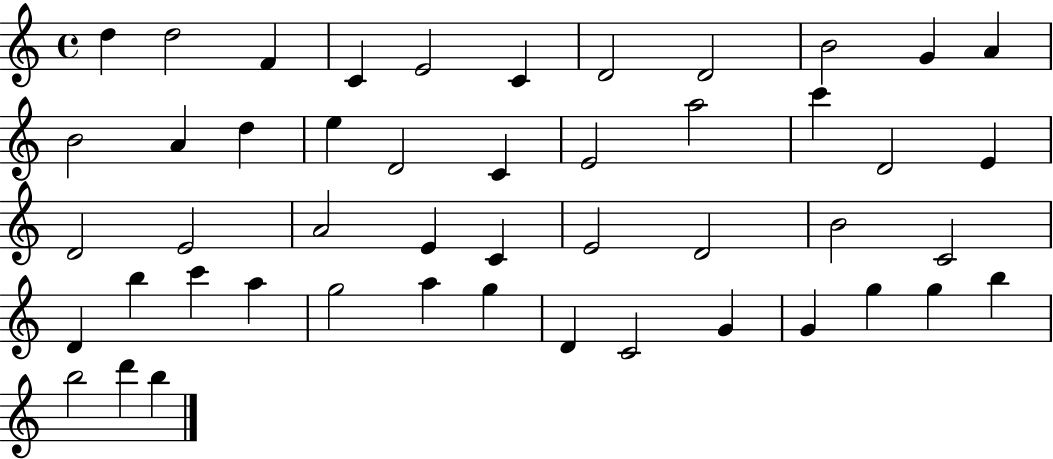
{
  \clef treble
  \time 4/4
  \defaultTimeSignature
  \key c \major
  d''4 d''2 f'4 | c'4 e'2 c'4 | d'2 d'2 | b'2 g'4 a'4 | \break b'2 a'4 d''4 | e''4 d'2 c'4 | e'2 a''2 | c'''4 d'2 e'4 | \break d'2 e'2 | a'2 e'4 c'4 | e'2 d'2 | b'2 c'2 | \break d'4 b''4 c'''4 a''4 | g''2 a''4 g''4 | d'4 c'2 g'4 | g'4 g''4 g''4 b''4 | \break b''2 d'''4 b''4 | \bar "|."
}